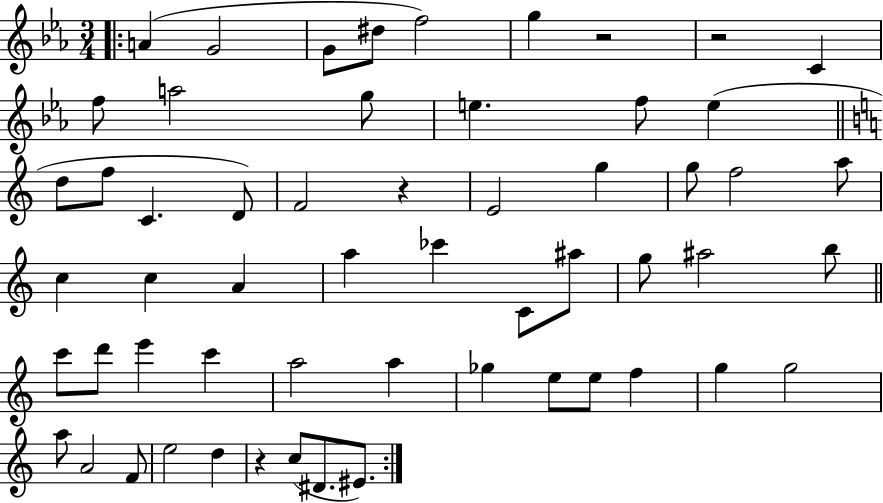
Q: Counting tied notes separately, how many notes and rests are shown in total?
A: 57